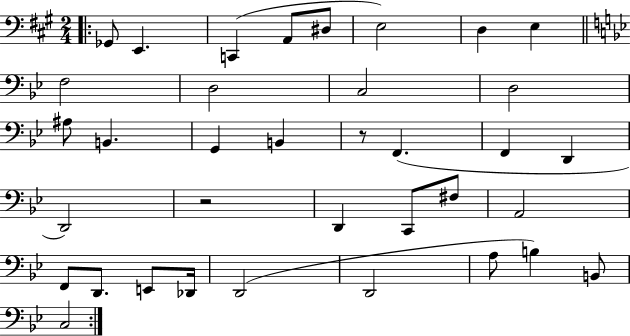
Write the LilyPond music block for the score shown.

{
  \clef bass
  \numericTimeSignature
  \time 2/4
  \key a \major
  \repeat volta 2 { \bar ".|:" ges,8 e,4. | c,4( a,8 dis8 | e2) | d4 e4 | \break \bar "||" \break \key bes \major f2 | d2 | c2 | d2 | \break ais8 b,4. | g,4 b,4 | r8 f,4.( | f,4 d,4 | \break d,2) | r2 | d,4 c,8 fis8 | a,2 | \break f,8 d,8. e,8 des,16 | d,2( | d,2 | a8 b4) b,8 | \break c2 | }
}